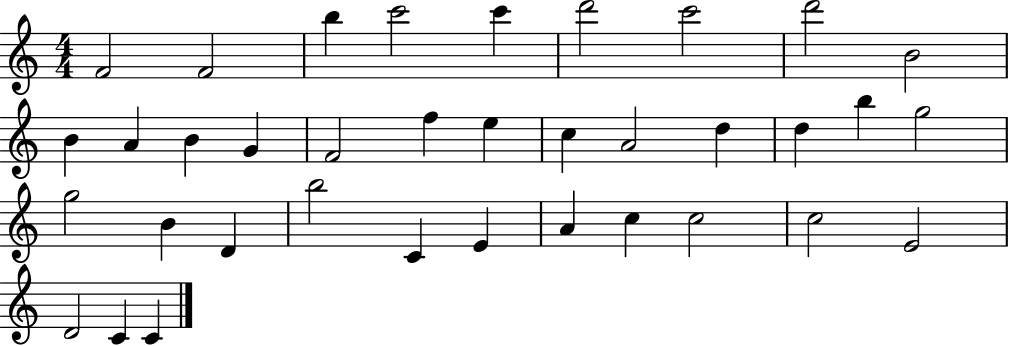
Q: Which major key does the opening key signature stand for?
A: C major